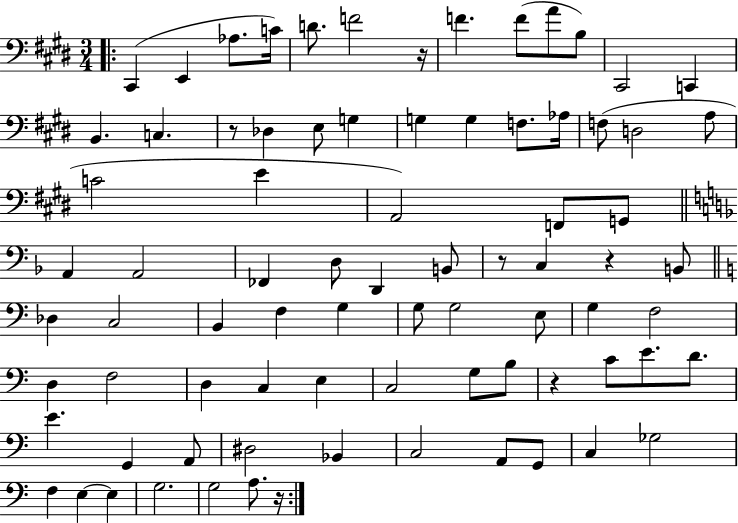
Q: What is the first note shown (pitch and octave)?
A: C#2